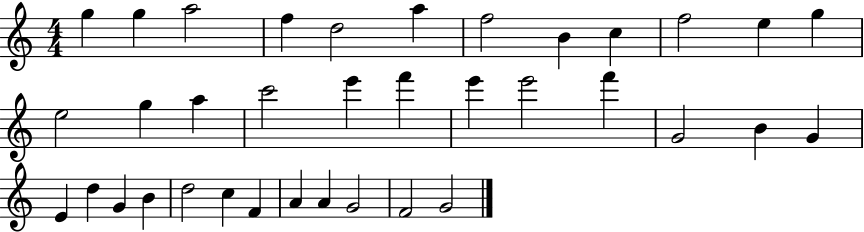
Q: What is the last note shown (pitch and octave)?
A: G4